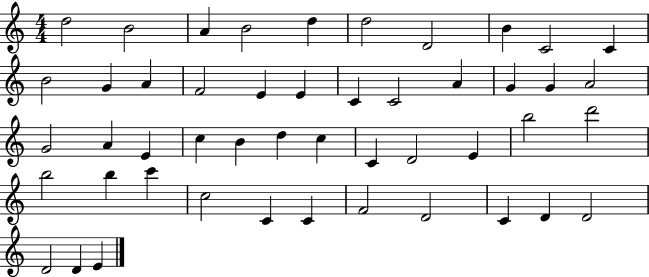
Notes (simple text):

D5/h B4/h A4/q B4/h D5/q D5/h D4/h B4/q C4/h C4/q B4/h G4/q A4/q F4/h E4/q E4/q C4/q C4/h A4/q G4/q G4/q A4/h G4/h A4/q E4/q C5/q B4/q D5/q C5/q C4/q D4/h E4/q B5/h D6/h B5/h B5/q C6/q C5/h C4/q C4/q F4/h D4/h C4/q D4/q D4/h D4/h D4/q E4/q